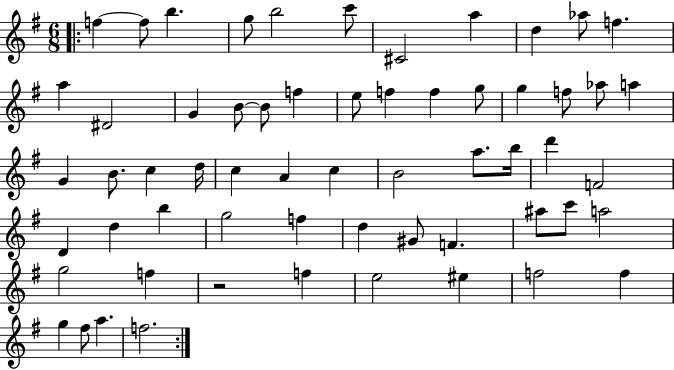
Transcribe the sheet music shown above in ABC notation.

X:1
T:
M:6/8
L:1/8
K:G
|: =f2- =f b3 | g b4 c' | ^C4 a2 | d2 _a =f3 |
a2 ^D4 | G2 B- B =f2 | e =f2 =f2 g | g2 =f _a =a2 |
G2 B3/2 c2 d/2 | c2 A2 c2 | B4 a3/2 b/2 | d'2 =F4 |
D2 d2 b2 | g4 =f2 | d2 ^G =F3 | ^a c' =a4 |
g4 =f2 | z4 =f2 | e4 ^e2 | =f4 =f2 |
g2 f a3 | =f6 :|